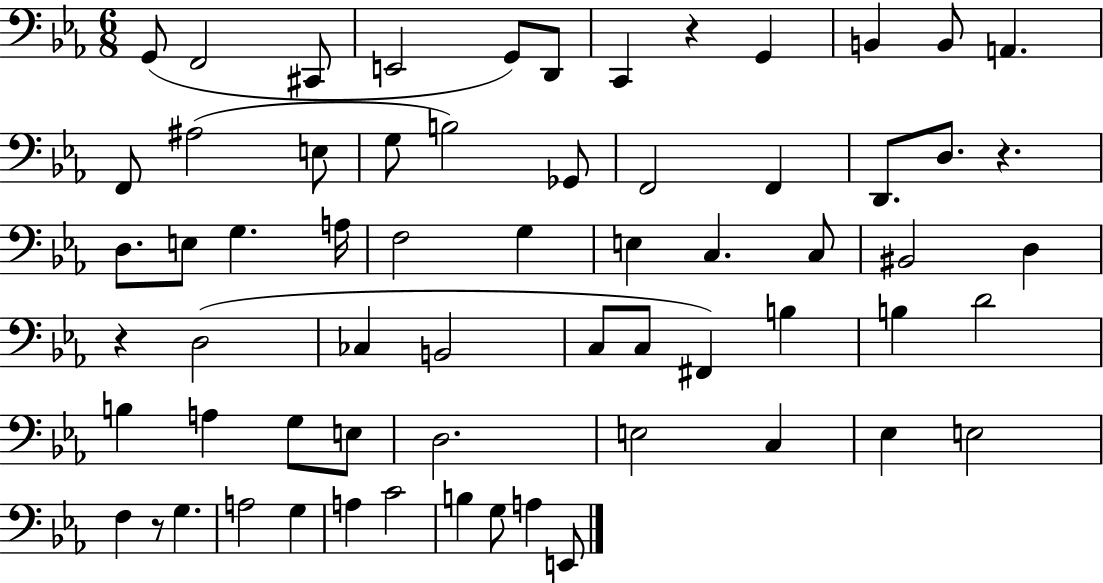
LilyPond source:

{
  \clef bass
  \numericTimeSignature
  \time 6/8
  \key ees \major
  g,8( f,2 cis,8 | e,2 g,8) d,8 | c,4 r4 g,4 | b,4 b,8 a,4. | \break f,8 ais2( e8 | g8 b2) ges,8 | f,2 f,4 | d,8. d8. r4. | \break d8. e8 g4. a16 | f2 g4 | e4 c4. c8 | bis,2 d4 | \break r4 d2( | ces4 b,2 | c8 c8 fis,4) b4 | b4 d'2 | \break b4 a4 g8 e8 | d2. | e2 c4 | ees4 e2 | \break f4 r8 g4. | a2 g4 | a4 c'2 | b4 g8 a4 e,8 | \break \bar "|."
}